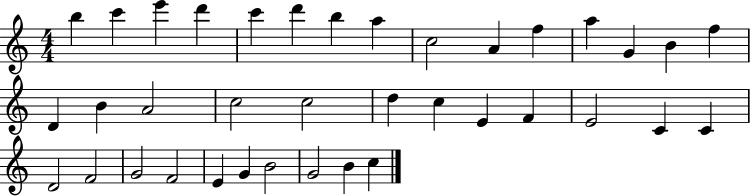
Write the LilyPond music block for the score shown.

{
  \clef treble
  \numericTimeSignature
  \time 4/4
  \key c \major
  b''4 c'''4 e'''4 d'''4 | c'''4 d'''4 b''4 a''4 | c''2 a'4 f''4 | a''4 g'4 b'4 f''4 | \break d'4 b'4 a'2 | c''2 c''2 | d''4 c''4 e'4 f'4 | e'2 c'4 c'4 | \break d'2 f'2 | g'2 f'2 | e'4 g'4 b'2 | g'2 b'4 c''4 | \break \bar "|."
}